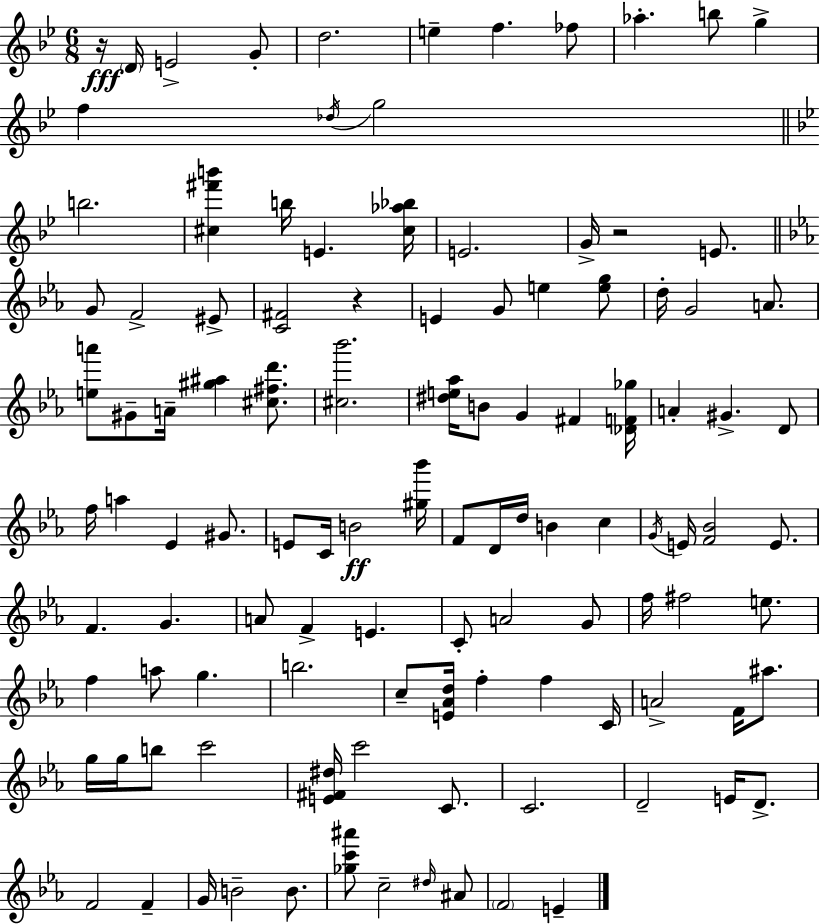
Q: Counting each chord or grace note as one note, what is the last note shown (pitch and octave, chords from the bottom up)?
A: E4